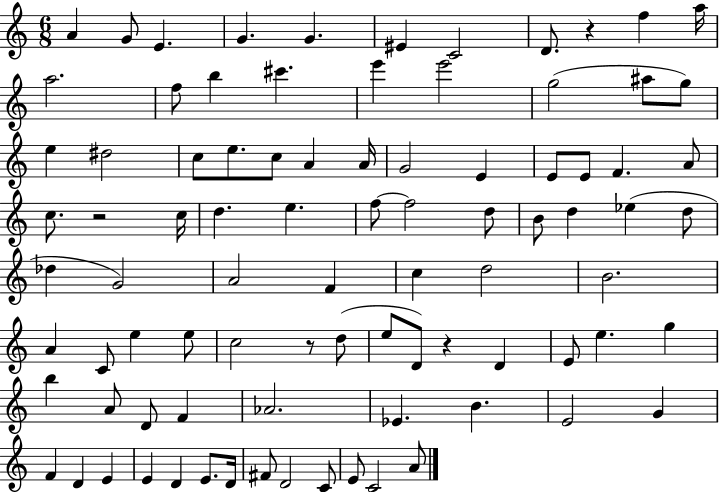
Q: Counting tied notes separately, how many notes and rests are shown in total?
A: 88